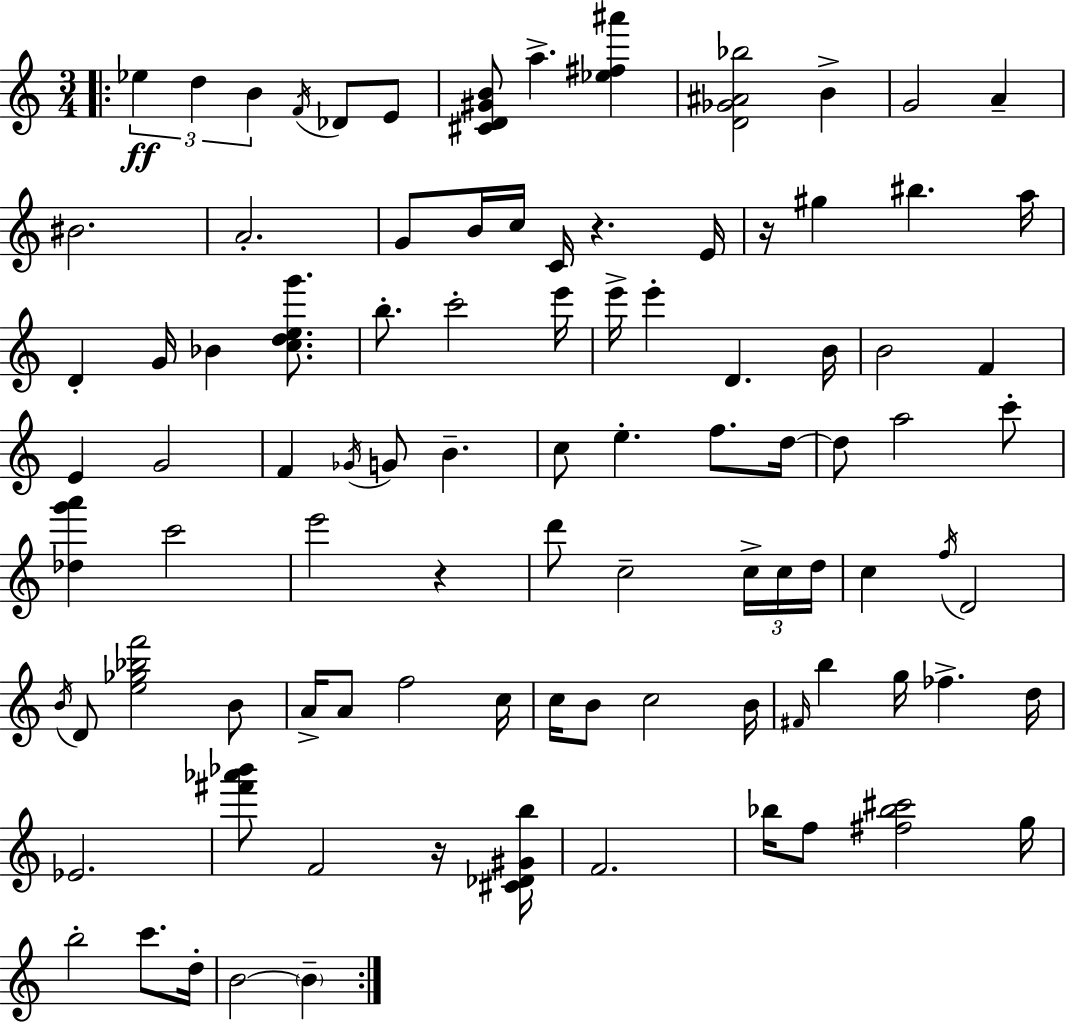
3(Eb5/q D5/q B4/q) {F4/s} Db4/e E4/e [C#4,D4,G#4,B4]/e A5/q. [Eb5,F#5,A#6]/q [D4,Gb4,A#4,Bb5]/h B4/q G4/h A4/q B#4/h. A4/h. G4/e B4/s C5/s C4/s R/q. E4/s R/s G#5/q B#5/q. A5/s D4/q G4/s Bb4/q [C5,D5,E5,G6]/e. B5/e. C6/h E6/s E6/s E6/q D4/q. B4/s B4/h F4/q E4/q G4/h F4/q {Gb4/s} G4/e B4/q. C5/e E5/q. F5/e. D5/s D5/e A5/h C6/e [Db5,G6,A6]/q C6/h E6/h R/q D6/e C5/h 3(C5/s C5/s D5/s) C5/q {F5/s} D4/h {B4/s} D4/e [E5,Gb5,Bb5,F6]/h B4/e A4/s A4/e F5/h C5/s C5/s B4/e C5/h B4/s {F#4/s} B5/q G5/s Fb5/q. D5/s Eb4/h. [F#6,Ab6,Bb6]/e F4/h R/s [C#4,Db4,G#4,B5]/s F4/h. Bb5/s F5/e [F#5,Bb5,C#6]/h G5/s B5/h C6/e. D5/s B4/h B4/q